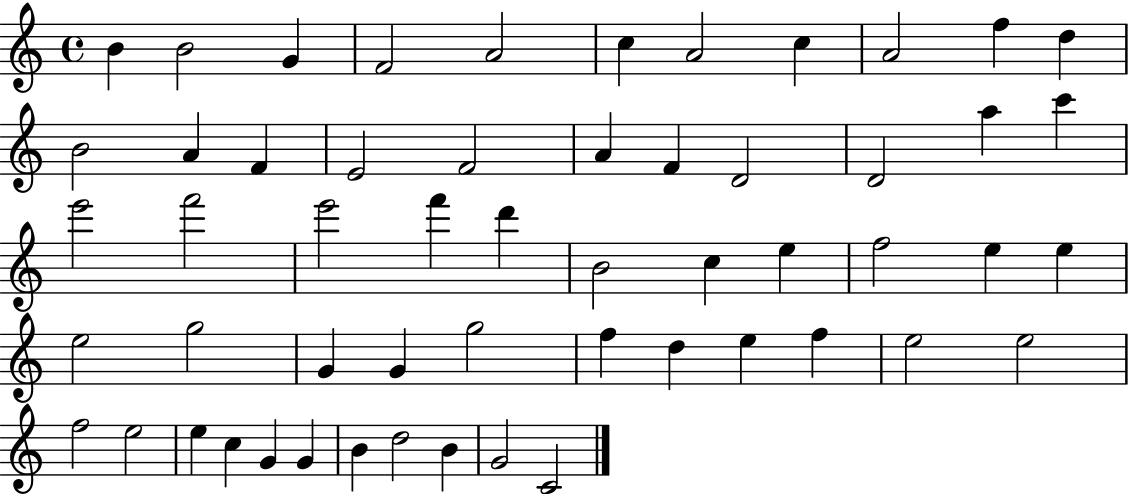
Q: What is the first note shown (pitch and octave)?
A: B4